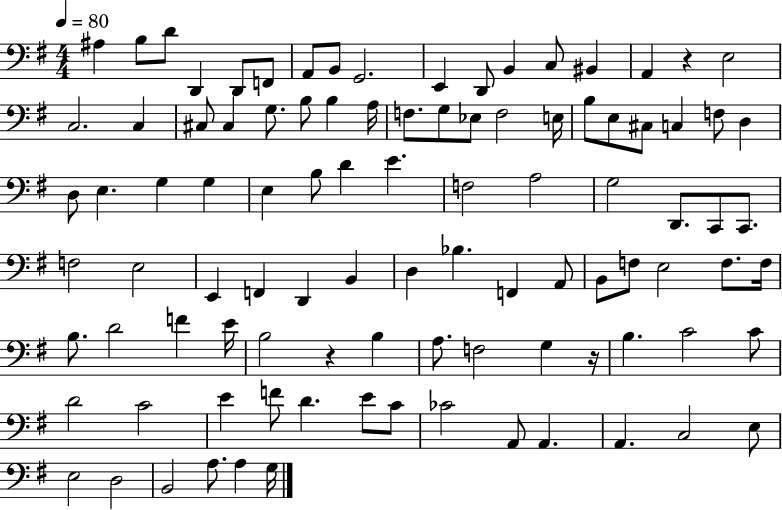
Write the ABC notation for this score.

X:1
T:
M:4/4
L:1/8
Q:1/4=80
K:G clef=bass
^A,2 B, D D,,2 D,, =F,, | A,, B,, G,,6 | E,,2 D,, B,,2 C, ^B,,2 | A,,2 z2 E,4 |
C,6 C,2 | ^C, ^C,2 G,3/2 B, B,2 A,/2 | =F,3/2 G, _E, =F,4 =E,/2 | B, E, ^C, =C,2 =F, D,2 |
D, E,3 G,2 G,2 | E,2 B, D2 E3 | =F,4 A,4 | G,4 D,,3/2 C,, C,,3/2 |
=F,4 E,4 | E,,2 =F,,2 D,,2 B,,2 | D,2 _B,3 =F,,2 A,, | B,, =F, E,4 =F,3/2 =F,/2 |
B,3/2 D4 =F2 E/2 | B,4 z2 B,2 | A,3/2 =F,4 G,2 z/2 | B,3 C4 C |
D4 C4 | E2 =F D3 E C | _C4 A,, A,,3 | A,,3 C,4 E, |
E,4 D,4 | B,,4 A,3/2 A,2 G,/2 |]